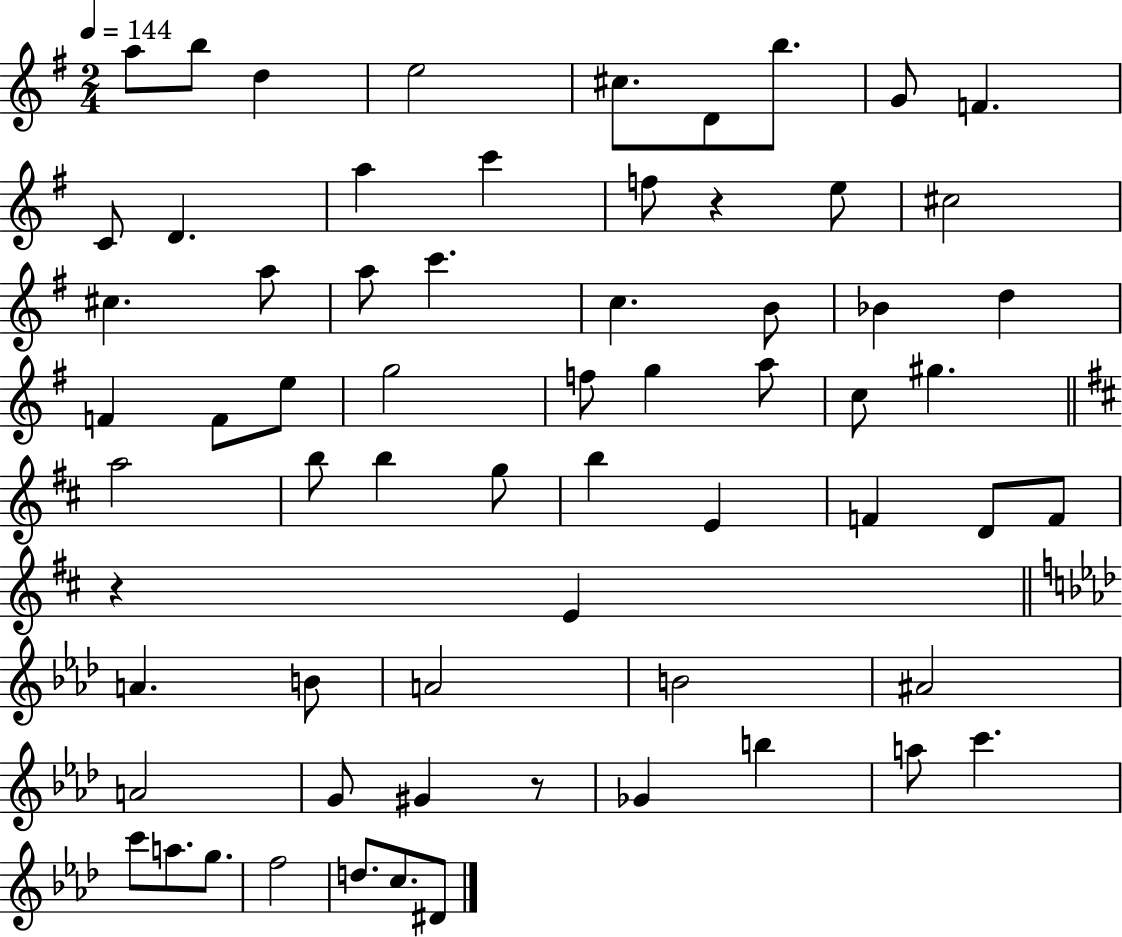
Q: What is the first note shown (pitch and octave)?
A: A5